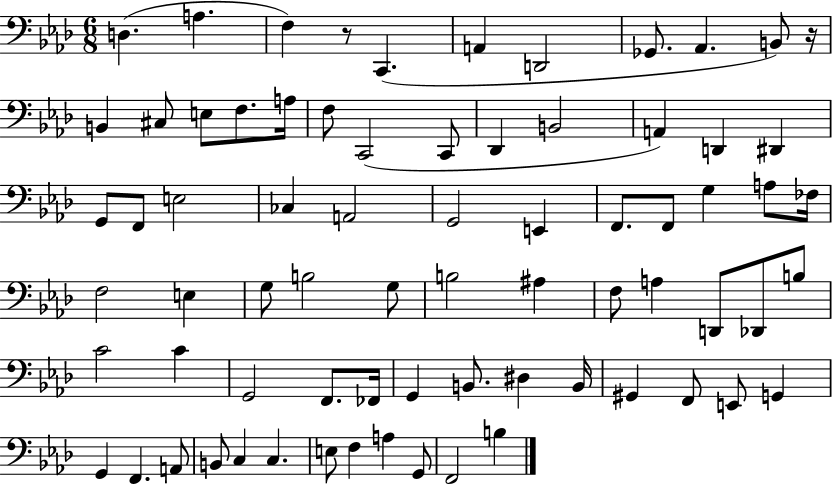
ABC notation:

X:1
T:
M:6/8
L:1/8
K:Ab clef=bass
(=D,3 =A,3 | F,2) z (C,,3 | =A,,2 =D,,4 | _G,,3/2 A,,3 =B,,) z/2 |
=B,,2 ^C, =E, F,3/2 =A,/2 | F, (C,,4 C,, | D,,2 =B,,4 | =A,,2) =D,,2 ^D,,2 |
G,, F,, =E,4 | _C,2 =A,,4 | G,,4 =E,,2 | F,,3/2 F,, G,2 =A, _F,/2 |
F,4 =E,2 | G, =B,4 G, | =B,4 ^A,2 | F, =A,2 =D,, _D,, =B, |
C4 C2 | G,,4 F,,3/2 _F,,/2 | G,,2 =B,,3/2 ^D,2 =B,,/2 | ^G,,2 F,, =E,, =G,,2 |
G,,2 F,,3 =A,, | =B,, C,2 C,3 | =E, F,2 =A,2 G,, | F,,4 =B,2 |]